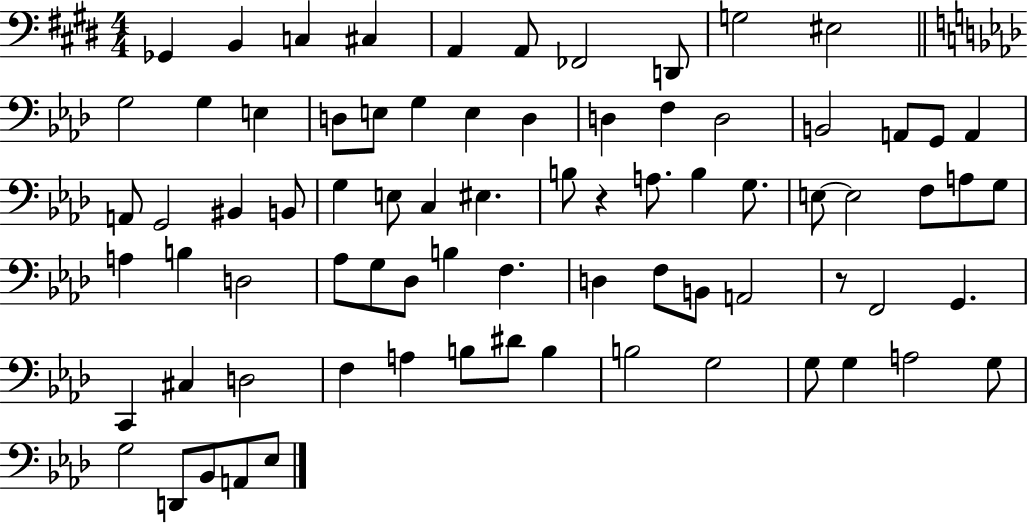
Gb2/q B2/q C3/q C#3/q A2/q A2/e Fb2/h D2/e G3/h E#3/h G3/h G3/q E3/q D3/e E3/e G3/q E3/q D3/q D3/q F3/q D3/h B2/h A2/e G2/e A2/q A2/e G2/h B#2/q B2/e G3/q E3/e C3/q E#3/q. B3/e R/q A3/e. B3/q G3/e. E3/e E3/h F3/e A3/e G3/e A3/q B3/q D3/h Ab3/e G3/e Db3/e B3/q F3/q. D3/q F3/e B2/e A2/h R/e F2/h G2/q. C2/q C#3/q D3/h F3/q A3/q B3/e D#4/e B3/q B3/h G3/h G3/e G3/q A3/h G3/e G3/h D2/e Bb2/e A2/e Eb3/e